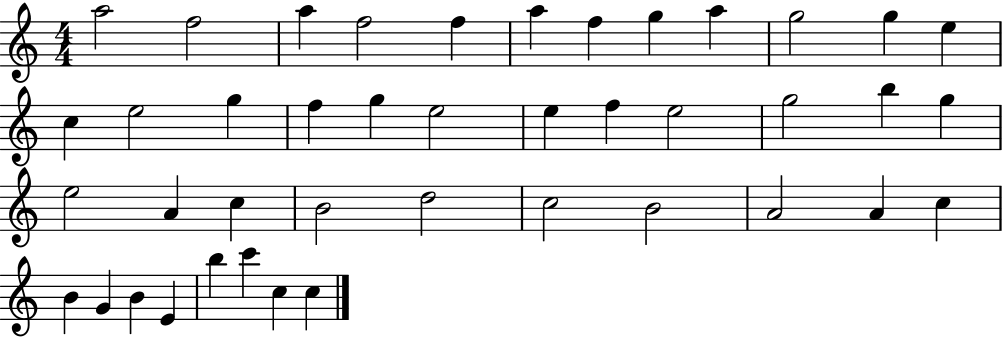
A5/h F5/h A5/q F5/h F5/q A5/q F5/q G5/q A5/q G5/h G5/q E5/q C5/q E5/h G5/q F5/q G5/q E5/h E5/q F5/q E5/h G5/h B5/q G5/q E5/h A4/q C5/q B4/h D5/h C5/h B4/h A4/h A4/q C5/q B4/q G4/q B4/q E4/q B5/q C6/q C5/q C5/q